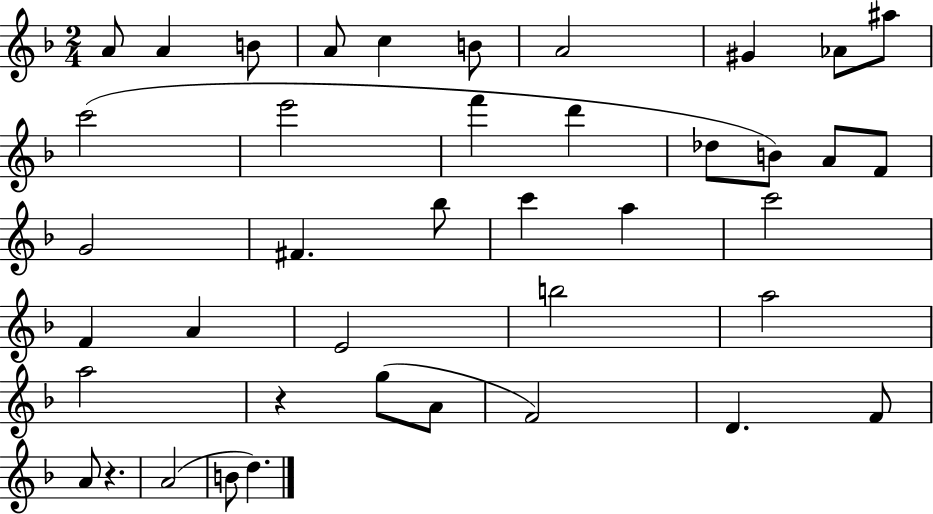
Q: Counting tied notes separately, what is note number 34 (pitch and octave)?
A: D4